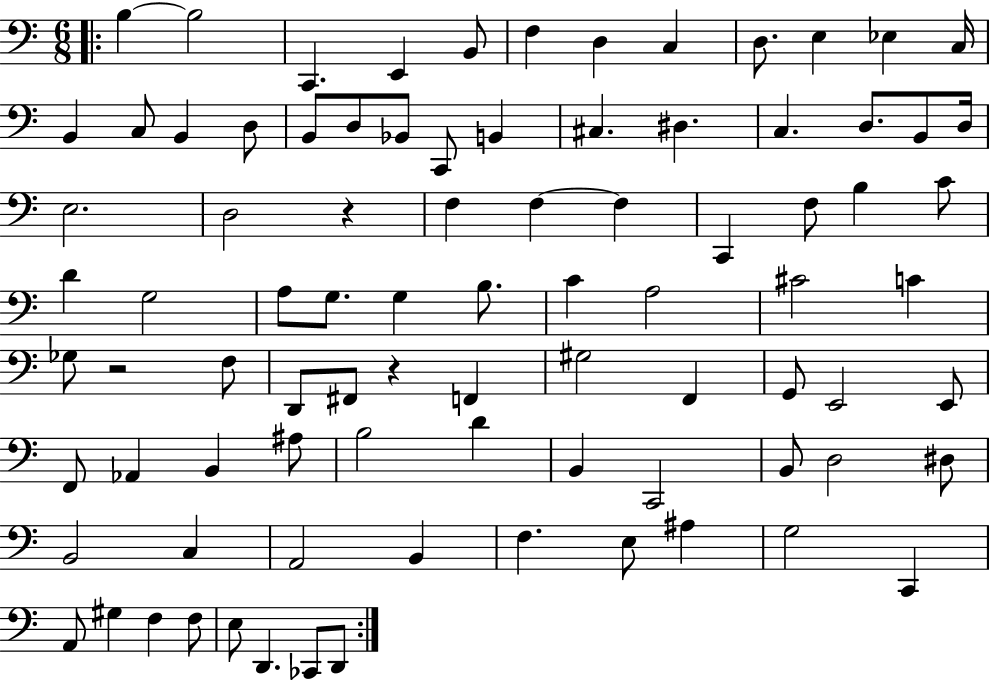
{
  \clef bass
  \numericTimeSignature
  \time 6/8
  \key c \major
  \repeat volta 2 { \bar ".|:" b4~ b2 | c,4. e,4 b,8 | f4 d4 c4 | d8. e4 ees4 c16 | \break b,4 c8 b,4 d8 | b,8 d8 bes,8 c,8 b,4 | cis4. dis4. | c4. d8. b,8 d16 | \break e2. | d2 r4 | f4 f4~ f4 | c,4 f8 b4 c'8 | \break d'4 g2 | a8 g8. g4 b8. | c'4 a2 | cis'2 c'4 | \break ges8 r2 f8 | d,8 fis,8 r4 f,4 | gis2 f,4 | g,8 e,2 e,8 | \break f,8 aes,4 b,4 ais8 | b2 d'4 | b,4 c,2 | b,8 d2 dis8 | \break b,2 c4 | a,2 b,4 | f4. e8 ais4 | g2 c,4 | \break a,8 gis4 f4 f8 | e8 d,4. ces,8 d,8 | }
}